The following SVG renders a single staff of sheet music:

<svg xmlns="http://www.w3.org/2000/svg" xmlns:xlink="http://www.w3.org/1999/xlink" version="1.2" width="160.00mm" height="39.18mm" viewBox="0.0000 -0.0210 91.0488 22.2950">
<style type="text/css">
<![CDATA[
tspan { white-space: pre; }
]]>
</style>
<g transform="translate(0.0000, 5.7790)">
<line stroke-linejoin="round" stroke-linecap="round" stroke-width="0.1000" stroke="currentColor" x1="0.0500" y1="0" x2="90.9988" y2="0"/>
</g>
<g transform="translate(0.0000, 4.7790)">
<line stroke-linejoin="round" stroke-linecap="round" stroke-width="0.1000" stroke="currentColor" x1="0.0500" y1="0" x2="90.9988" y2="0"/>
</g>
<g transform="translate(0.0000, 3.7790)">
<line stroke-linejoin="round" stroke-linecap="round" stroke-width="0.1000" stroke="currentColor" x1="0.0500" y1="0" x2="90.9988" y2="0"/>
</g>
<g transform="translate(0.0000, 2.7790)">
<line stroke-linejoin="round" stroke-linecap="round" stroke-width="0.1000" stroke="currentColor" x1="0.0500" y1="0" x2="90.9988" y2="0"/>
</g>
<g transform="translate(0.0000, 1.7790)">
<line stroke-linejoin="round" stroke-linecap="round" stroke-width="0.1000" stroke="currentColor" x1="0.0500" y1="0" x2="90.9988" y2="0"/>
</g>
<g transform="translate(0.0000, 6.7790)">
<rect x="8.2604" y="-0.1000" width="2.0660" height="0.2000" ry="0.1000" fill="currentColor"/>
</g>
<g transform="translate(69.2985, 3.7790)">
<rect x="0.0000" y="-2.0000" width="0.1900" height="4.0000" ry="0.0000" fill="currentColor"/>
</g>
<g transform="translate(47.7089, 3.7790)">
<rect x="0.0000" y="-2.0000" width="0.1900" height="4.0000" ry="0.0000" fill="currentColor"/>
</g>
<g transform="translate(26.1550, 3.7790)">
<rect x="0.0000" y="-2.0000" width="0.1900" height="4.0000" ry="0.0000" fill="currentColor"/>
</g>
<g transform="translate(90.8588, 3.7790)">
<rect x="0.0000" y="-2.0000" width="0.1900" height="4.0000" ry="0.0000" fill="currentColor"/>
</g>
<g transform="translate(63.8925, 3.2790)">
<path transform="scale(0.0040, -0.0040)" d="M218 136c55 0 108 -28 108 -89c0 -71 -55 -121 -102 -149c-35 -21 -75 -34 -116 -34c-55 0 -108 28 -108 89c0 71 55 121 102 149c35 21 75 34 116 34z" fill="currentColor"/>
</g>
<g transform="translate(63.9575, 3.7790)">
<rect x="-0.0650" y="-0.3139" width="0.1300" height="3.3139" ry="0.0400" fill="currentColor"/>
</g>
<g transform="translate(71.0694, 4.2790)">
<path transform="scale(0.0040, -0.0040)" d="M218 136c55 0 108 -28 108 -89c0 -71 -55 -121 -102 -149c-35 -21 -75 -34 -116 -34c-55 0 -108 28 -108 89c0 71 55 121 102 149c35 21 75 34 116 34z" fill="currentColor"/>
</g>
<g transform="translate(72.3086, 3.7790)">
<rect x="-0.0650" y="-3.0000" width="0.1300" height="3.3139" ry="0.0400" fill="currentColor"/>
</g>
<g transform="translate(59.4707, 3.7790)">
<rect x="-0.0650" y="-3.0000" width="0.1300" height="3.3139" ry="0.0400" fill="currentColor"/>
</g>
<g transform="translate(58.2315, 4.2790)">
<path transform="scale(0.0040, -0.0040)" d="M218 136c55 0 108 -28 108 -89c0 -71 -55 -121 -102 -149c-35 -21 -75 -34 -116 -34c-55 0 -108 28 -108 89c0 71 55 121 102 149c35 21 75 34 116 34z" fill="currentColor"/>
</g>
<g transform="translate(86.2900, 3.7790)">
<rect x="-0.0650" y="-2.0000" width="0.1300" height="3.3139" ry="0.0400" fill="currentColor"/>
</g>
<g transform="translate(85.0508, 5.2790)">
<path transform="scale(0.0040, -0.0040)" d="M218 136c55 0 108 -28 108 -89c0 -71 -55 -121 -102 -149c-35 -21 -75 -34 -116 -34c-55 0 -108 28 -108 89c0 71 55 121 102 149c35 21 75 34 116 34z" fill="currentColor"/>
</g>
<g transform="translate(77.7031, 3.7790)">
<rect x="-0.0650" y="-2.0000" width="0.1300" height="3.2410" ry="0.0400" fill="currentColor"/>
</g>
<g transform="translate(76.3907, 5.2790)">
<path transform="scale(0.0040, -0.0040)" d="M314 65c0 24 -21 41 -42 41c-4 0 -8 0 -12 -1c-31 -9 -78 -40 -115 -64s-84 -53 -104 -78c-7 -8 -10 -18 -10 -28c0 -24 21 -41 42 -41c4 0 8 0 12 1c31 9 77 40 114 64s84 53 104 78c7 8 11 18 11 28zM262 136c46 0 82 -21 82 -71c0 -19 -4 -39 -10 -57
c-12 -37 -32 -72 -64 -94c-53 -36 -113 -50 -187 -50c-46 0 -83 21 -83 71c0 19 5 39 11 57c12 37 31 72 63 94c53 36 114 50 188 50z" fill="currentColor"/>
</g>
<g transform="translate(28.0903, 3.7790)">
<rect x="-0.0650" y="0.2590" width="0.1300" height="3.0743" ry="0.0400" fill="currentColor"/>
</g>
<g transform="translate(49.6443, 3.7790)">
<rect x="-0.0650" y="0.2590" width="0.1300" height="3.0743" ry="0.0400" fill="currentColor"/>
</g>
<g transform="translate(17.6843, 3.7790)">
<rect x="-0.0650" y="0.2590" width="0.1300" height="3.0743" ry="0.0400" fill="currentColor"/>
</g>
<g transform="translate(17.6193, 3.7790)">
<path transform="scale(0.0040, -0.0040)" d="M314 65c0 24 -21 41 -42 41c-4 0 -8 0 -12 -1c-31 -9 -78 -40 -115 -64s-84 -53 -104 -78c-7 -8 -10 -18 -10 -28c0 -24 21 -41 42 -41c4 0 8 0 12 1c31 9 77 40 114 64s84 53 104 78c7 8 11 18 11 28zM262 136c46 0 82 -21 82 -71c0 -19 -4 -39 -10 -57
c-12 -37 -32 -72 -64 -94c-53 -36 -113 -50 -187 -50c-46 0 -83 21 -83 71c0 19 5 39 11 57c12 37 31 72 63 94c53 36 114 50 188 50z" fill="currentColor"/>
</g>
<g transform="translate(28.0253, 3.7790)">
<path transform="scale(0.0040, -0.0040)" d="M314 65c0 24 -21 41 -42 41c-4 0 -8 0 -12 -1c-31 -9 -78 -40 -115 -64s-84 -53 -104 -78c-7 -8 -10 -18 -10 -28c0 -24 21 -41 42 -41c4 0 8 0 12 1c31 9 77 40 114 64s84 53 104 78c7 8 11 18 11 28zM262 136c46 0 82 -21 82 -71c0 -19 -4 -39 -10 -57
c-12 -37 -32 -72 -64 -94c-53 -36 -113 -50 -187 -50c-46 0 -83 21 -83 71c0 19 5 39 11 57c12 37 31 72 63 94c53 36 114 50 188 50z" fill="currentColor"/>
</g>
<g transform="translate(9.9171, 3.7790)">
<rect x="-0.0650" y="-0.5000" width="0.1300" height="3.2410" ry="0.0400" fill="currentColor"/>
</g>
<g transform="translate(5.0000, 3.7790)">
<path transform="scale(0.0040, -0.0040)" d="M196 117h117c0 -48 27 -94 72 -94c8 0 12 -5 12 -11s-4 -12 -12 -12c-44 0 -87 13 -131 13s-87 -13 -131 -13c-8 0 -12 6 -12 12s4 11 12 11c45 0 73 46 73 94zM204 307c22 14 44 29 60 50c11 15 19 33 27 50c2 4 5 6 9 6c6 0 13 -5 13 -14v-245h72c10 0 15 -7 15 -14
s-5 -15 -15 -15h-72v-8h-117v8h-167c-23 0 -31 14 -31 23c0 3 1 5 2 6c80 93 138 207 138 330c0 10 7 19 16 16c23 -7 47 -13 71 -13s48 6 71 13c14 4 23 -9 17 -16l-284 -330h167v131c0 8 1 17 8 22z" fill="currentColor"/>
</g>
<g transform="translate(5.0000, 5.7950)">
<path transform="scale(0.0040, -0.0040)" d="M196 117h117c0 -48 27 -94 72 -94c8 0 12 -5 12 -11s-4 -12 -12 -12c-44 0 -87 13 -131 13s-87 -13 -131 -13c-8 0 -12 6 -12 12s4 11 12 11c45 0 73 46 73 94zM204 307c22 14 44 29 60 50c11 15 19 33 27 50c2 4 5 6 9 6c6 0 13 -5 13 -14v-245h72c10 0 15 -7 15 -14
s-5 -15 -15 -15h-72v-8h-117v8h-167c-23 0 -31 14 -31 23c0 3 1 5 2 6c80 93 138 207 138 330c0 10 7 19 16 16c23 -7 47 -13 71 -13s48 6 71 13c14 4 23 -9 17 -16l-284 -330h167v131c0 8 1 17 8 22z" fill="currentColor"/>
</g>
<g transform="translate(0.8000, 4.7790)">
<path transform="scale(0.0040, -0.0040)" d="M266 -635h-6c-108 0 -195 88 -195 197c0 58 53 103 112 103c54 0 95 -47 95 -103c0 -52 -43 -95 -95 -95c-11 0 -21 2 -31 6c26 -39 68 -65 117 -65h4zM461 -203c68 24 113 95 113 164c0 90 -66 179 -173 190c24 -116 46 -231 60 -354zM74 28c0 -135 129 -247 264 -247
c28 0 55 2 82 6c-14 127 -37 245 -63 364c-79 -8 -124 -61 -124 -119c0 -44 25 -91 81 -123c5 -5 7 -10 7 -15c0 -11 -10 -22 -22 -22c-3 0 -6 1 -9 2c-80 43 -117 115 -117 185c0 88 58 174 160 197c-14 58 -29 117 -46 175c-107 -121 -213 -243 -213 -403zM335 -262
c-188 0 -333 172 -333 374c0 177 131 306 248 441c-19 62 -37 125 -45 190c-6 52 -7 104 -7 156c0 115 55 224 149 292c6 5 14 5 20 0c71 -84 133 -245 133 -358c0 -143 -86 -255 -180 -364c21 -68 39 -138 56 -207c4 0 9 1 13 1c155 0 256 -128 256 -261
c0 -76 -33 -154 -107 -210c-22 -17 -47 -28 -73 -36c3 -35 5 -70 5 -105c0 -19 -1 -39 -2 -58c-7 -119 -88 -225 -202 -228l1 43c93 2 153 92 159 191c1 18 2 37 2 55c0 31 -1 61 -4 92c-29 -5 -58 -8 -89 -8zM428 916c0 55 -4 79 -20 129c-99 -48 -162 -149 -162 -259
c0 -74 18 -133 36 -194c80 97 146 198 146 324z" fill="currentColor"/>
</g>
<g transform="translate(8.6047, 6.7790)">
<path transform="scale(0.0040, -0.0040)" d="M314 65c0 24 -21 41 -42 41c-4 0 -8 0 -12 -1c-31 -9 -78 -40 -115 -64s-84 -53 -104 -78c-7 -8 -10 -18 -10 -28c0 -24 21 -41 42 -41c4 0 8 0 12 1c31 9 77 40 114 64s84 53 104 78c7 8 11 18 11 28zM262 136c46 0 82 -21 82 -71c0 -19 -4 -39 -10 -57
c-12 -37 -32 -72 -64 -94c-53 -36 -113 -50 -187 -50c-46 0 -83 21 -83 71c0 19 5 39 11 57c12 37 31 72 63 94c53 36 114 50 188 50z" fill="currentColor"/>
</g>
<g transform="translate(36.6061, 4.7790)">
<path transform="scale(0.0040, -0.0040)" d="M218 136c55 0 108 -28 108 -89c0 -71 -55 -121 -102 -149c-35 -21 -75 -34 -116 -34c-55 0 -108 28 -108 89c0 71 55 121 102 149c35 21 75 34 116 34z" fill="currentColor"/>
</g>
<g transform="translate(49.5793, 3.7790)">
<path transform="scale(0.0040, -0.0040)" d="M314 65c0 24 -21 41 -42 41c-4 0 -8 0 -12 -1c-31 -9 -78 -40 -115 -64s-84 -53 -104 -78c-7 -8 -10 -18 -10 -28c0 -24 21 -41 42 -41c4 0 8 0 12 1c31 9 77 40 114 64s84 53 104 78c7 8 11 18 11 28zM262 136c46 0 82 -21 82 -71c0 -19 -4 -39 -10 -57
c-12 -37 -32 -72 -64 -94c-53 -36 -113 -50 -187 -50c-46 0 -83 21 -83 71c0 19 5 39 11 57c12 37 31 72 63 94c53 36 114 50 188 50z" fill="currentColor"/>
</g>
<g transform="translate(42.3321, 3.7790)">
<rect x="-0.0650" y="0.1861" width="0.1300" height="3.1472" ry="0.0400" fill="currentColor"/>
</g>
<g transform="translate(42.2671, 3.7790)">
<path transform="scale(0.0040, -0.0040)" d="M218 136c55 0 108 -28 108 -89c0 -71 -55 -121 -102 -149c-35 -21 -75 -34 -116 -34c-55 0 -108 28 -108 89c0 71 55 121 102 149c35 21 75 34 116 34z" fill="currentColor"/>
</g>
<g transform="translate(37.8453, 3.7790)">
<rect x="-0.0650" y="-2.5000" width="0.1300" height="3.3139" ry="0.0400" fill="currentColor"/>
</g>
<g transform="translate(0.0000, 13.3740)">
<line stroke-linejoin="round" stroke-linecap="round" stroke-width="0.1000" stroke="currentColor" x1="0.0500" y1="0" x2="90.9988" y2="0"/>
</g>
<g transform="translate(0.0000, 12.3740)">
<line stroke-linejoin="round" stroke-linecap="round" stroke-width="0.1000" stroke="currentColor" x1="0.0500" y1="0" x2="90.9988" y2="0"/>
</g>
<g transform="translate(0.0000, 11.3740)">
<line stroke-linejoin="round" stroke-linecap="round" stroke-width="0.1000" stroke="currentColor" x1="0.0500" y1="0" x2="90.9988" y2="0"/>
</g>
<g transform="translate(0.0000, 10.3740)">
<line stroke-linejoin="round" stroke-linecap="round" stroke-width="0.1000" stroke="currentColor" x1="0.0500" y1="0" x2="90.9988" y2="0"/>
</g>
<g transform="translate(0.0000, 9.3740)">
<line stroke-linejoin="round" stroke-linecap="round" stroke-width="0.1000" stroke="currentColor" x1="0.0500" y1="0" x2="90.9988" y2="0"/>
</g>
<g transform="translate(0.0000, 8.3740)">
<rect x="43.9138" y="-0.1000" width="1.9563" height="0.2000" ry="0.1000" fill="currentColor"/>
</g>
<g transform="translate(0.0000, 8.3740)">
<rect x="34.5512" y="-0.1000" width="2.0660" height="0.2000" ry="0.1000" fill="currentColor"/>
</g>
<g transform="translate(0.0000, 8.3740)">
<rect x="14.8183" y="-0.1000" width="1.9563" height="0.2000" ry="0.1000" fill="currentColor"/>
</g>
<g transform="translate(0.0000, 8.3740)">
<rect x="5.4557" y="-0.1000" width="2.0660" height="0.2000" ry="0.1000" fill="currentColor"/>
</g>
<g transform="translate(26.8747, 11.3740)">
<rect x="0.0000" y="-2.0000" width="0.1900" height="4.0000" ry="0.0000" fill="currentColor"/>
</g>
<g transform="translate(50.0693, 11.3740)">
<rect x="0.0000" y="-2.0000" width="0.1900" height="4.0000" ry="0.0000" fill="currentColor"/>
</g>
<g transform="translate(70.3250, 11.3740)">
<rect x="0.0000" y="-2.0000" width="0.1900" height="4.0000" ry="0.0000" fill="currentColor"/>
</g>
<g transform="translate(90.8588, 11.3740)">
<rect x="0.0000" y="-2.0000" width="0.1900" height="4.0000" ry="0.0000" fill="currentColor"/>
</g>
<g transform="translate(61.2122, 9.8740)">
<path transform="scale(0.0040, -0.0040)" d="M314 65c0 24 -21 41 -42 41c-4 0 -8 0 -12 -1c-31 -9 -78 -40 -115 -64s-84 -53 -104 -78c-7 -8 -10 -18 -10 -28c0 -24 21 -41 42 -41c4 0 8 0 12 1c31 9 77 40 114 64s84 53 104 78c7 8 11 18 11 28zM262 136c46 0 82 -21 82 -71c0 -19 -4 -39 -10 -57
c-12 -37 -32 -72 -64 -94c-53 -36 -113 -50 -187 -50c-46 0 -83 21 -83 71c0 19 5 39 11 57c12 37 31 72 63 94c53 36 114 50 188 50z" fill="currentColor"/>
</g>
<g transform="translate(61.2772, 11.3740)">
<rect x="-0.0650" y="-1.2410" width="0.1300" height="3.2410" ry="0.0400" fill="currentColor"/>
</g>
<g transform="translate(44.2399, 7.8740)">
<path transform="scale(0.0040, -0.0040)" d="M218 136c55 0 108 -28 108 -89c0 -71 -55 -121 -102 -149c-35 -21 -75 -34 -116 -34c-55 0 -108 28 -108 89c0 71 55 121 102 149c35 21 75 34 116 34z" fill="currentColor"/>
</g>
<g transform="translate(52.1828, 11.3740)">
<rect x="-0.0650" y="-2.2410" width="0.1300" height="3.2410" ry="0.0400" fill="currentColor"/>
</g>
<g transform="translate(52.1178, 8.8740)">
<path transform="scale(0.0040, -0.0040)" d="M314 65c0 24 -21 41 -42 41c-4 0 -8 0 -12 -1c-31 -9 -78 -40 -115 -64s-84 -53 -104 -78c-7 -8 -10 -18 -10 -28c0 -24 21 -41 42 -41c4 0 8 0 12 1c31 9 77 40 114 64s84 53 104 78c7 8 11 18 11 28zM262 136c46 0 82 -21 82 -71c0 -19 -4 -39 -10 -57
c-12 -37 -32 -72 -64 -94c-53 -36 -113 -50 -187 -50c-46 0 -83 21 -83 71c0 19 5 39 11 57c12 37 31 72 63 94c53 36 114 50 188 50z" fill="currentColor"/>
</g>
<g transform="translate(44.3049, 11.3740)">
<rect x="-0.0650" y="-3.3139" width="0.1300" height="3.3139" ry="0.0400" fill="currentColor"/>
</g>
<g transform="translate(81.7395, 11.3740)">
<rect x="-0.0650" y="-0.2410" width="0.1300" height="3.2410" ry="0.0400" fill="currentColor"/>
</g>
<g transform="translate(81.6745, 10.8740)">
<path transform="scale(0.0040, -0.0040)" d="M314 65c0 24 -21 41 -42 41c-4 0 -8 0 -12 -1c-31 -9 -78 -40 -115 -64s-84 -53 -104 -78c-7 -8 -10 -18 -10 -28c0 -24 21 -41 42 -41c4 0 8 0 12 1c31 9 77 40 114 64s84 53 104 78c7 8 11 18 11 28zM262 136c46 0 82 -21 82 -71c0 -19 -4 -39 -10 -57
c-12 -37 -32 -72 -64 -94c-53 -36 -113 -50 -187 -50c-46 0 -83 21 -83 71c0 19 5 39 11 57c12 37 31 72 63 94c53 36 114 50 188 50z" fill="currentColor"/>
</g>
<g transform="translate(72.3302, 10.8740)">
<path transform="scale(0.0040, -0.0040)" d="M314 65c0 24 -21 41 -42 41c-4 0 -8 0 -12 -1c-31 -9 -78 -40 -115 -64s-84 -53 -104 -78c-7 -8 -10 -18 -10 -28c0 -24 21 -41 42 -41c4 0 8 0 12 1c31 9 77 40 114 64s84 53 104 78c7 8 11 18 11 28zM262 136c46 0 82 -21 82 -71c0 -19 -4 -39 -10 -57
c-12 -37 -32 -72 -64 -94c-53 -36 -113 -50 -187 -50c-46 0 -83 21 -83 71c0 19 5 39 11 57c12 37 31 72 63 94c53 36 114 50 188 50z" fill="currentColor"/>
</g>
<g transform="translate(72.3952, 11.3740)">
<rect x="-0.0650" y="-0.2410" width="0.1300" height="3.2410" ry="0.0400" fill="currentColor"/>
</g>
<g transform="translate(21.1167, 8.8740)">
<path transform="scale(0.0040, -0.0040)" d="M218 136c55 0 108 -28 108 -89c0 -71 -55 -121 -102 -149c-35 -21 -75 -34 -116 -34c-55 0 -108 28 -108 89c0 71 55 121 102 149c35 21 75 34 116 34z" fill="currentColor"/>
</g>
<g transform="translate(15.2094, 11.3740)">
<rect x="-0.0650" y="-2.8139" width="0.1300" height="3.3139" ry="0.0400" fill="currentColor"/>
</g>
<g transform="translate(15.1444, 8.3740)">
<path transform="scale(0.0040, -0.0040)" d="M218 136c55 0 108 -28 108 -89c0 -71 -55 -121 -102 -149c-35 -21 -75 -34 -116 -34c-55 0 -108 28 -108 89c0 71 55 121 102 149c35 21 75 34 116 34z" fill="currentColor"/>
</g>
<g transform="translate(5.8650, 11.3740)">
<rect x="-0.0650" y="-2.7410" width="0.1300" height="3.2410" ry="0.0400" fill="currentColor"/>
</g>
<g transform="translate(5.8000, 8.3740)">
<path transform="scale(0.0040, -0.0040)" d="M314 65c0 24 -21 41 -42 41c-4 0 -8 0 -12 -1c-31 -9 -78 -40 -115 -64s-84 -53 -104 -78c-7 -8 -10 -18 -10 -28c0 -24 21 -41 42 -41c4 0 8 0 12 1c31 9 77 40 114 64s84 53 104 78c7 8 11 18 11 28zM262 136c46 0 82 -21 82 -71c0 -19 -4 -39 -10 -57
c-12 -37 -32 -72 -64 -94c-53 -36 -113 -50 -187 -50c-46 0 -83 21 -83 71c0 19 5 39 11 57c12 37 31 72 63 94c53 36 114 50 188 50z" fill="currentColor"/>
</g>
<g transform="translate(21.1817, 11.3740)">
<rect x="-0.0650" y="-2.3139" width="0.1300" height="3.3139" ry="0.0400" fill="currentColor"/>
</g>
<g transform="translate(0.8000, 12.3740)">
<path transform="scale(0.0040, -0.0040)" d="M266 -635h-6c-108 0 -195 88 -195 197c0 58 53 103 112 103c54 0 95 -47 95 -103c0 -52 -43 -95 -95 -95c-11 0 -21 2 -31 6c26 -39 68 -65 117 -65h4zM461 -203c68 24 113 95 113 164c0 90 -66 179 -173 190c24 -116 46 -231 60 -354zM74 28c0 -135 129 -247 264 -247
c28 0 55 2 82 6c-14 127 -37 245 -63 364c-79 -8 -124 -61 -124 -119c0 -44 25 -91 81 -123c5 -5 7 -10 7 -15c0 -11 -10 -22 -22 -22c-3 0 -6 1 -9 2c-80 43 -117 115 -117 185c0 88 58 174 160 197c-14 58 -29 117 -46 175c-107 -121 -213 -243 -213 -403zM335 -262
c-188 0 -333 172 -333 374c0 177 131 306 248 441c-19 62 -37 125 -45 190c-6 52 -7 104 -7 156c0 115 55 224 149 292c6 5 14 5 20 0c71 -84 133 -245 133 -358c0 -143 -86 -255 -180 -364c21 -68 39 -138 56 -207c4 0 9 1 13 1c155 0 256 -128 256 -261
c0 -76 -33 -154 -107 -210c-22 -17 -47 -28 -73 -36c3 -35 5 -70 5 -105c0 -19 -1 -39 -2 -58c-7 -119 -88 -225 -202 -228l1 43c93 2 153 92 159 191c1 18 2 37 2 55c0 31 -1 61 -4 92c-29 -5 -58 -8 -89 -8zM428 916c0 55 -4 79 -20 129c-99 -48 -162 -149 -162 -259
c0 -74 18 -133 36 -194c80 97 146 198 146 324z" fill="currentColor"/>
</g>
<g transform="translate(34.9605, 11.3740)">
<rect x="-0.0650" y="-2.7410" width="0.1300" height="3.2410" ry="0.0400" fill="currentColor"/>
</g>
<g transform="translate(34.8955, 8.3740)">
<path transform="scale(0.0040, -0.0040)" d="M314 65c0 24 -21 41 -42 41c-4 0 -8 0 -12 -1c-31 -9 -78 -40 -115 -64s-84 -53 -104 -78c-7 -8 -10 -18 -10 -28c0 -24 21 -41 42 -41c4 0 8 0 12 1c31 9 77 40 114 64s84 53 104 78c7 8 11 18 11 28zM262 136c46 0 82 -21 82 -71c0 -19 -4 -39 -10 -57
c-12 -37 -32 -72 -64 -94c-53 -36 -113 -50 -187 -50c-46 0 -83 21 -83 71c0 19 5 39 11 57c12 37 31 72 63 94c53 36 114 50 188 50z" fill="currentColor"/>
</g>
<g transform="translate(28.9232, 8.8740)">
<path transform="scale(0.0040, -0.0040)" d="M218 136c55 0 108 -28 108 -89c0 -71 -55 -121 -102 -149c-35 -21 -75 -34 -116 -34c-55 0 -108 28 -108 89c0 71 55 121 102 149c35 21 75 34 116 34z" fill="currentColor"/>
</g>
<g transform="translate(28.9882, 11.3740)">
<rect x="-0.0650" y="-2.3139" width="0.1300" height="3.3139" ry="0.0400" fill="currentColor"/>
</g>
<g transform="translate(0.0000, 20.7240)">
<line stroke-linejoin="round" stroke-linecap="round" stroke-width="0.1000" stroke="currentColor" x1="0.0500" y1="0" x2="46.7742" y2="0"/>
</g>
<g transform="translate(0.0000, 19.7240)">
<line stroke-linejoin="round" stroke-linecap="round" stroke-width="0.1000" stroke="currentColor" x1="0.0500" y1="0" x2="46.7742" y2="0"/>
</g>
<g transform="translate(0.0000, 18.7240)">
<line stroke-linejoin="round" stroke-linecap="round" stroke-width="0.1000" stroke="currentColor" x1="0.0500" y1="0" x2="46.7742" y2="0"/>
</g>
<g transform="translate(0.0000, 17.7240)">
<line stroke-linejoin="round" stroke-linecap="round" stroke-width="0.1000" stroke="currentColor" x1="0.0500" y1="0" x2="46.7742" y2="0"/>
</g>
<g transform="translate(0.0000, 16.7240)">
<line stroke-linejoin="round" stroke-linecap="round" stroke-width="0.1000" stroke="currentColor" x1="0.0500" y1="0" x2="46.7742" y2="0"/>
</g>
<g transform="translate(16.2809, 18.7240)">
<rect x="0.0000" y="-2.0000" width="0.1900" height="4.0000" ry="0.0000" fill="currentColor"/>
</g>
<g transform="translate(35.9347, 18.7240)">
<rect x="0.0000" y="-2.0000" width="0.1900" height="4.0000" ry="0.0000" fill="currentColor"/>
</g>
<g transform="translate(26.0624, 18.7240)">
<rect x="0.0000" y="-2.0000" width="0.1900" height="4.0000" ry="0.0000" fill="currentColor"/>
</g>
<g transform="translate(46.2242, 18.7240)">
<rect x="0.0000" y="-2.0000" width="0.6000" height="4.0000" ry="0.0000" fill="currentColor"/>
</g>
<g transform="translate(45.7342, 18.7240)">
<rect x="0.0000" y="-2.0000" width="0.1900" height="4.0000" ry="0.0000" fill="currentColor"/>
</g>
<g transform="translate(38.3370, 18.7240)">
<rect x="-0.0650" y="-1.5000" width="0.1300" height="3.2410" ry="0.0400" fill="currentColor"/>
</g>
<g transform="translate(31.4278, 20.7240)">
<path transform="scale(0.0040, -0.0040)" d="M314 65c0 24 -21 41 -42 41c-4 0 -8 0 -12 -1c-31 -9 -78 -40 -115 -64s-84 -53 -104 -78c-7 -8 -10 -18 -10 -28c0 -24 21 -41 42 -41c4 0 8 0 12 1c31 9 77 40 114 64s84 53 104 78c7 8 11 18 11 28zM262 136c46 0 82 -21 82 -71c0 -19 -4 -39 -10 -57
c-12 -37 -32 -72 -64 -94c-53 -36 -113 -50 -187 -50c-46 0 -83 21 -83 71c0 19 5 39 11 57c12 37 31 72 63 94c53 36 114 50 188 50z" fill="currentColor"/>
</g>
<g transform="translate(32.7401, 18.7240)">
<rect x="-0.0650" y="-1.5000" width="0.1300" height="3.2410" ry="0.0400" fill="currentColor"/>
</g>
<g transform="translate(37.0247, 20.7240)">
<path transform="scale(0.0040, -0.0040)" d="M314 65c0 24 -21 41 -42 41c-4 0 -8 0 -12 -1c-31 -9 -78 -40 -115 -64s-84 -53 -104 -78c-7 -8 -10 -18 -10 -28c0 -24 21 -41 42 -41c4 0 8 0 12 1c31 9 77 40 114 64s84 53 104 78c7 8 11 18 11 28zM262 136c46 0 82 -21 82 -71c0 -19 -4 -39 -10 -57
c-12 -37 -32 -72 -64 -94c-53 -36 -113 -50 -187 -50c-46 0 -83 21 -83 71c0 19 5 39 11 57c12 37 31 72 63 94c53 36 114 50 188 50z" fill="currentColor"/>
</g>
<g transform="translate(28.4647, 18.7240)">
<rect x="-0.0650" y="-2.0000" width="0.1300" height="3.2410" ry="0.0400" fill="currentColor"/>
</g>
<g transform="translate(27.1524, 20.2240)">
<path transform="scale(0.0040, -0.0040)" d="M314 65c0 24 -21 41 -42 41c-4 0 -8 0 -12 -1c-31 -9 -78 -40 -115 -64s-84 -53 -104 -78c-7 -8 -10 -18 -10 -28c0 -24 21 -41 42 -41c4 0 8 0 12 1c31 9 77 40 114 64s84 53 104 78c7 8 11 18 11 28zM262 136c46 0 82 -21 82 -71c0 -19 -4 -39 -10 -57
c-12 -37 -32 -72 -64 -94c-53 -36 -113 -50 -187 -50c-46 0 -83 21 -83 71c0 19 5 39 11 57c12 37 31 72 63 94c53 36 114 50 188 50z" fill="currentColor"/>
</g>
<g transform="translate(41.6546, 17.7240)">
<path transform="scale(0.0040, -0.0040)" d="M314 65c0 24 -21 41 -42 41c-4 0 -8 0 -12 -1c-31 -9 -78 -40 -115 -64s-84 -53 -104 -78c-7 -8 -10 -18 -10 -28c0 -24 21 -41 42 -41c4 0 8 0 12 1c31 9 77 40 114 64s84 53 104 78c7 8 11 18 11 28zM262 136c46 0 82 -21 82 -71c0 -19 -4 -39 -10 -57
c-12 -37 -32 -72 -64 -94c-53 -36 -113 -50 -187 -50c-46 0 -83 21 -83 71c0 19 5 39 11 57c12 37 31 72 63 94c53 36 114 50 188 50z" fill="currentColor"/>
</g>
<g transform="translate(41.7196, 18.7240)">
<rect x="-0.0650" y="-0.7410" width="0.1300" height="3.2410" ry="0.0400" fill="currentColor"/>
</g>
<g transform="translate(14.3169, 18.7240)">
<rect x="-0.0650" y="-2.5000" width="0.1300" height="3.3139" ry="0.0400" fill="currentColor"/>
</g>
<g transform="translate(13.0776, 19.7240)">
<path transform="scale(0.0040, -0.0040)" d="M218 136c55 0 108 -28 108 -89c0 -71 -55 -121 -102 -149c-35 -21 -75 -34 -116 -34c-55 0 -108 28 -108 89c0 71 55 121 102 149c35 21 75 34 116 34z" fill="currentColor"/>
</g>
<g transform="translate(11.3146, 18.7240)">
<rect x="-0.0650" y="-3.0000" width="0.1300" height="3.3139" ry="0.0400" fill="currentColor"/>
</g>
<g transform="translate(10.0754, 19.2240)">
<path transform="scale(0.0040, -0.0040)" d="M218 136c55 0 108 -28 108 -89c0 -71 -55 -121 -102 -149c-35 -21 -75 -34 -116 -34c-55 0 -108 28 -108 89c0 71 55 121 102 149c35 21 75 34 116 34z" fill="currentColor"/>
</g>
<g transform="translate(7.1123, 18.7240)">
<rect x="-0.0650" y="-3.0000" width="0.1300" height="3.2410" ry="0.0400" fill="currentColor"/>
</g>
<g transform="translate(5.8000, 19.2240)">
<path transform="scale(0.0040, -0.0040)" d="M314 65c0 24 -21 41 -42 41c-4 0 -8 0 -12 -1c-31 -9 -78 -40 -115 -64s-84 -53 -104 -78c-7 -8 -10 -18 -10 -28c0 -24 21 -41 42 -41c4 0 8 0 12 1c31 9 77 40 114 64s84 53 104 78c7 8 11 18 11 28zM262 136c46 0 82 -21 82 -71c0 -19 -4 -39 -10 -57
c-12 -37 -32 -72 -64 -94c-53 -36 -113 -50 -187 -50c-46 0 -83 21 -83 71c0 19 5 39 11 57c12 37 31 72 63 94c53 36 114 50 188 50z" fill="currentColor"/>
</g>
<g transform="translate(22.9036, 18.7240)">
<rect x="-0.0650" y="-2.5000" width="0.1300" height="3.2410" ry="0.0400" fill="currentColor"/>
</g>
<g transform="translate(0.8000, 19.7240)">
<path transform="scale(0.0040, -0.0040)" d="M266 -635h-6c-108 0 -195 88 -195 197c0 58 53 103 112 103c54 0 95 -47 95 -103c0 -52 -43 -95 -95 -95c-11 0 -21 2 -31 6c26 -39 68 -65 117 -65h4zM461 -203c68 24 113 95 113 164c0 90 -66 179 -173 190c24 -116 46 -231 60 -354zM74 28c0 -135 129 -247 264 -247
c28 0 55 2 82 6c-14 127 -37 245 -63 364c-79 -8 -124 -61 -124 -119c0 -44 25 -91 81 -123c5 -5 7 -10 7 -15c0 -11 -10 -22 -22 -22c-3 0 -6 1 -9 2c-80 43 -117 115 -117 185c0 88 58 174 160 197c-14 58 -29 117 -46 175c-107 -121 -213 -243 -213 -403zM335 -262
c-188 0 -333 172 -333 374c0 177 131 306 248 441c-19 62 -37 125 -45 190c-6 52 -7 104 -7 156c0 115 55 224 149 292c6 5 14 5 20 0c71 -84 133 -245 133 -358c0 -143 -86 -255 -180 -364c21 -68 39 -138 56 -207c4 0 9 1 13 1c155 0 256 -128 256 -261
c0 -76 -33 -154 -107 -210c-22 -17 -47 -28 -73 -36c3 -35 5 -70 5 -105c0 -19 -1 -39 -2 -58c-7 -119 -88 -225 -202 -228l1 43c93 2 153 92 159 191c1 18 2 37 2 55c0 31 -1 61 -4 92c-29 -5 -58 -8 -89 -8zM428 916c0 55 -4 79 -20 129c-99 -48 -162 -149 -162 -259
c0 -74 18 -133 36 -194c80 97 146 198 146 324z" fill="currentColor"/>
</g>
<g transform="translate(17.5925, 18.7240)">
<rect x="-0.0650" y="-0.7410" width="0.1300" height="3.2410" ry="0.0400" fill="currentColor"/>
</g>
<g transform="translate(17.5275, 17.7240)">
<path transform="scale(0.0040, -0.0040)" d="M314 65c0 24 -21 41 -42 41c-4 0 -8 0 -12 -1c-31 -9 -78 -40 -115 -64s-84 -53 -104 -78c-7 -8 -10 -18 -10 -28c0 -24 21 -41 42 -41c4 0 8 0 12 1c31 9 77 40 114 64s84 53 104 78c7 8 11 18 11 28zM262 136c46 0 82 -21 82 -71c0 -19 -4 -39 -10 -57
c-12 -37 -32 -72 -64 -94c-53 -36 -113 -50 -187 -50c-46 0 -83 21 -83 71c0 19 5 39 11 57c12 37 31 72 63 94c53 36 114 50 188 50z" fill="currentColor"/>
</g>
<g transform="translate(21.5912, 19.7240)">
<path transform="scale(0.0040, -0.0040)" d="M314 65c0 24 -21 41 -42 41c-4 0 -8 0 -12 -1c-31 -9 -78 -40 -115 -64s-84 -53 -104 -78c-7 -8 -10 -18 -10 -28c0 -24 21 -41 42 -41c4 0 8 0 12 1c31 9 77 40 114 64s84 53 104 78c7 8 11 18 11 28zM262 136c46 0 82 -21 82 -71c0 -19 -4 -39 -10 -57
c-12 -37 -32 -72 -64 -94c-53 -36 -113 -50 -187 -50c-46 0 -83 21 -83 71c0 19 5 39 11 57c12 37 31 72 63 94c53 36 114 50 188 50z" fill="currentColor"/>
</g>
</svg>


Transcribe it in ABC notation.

X:1
T:
M:4/4
L:1/8
K:C
C4 B4 | B4 G2 B2 | B4 A2 c2 | A2 F4 F2 |
a4 a2 g2 | g2 a4 b2 | g4 e4 | c4 c4 |
A4 A2 G2 | d4 G4 | F4 E4 | E4 d4 |]